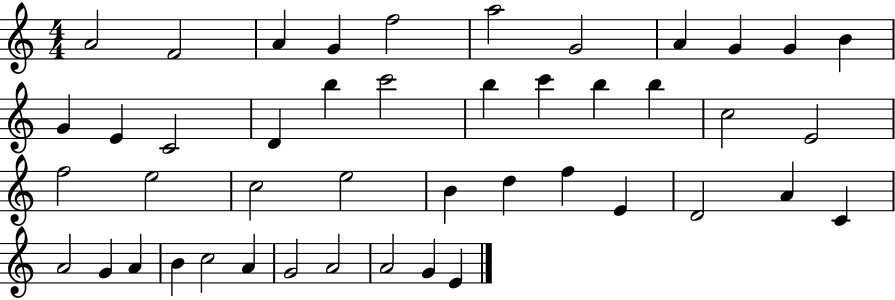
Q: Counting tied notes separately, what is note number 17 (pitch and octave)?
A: C6